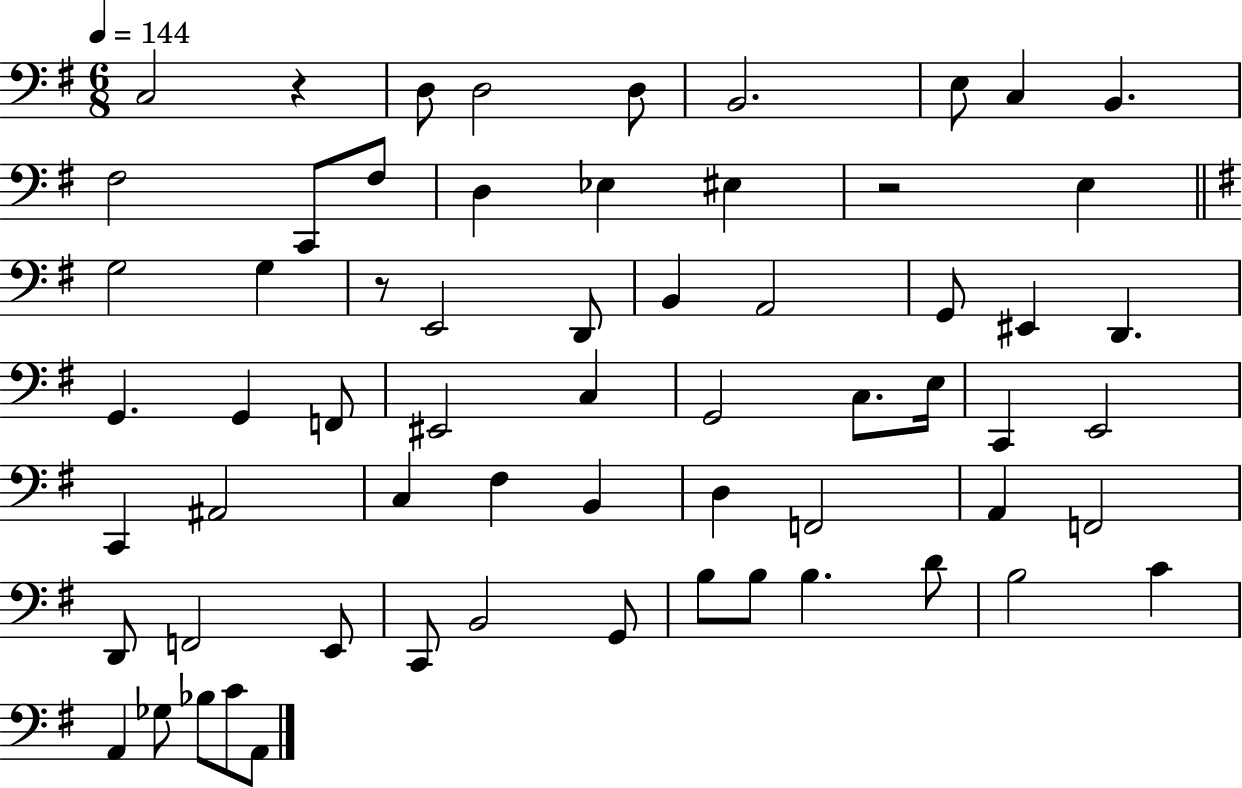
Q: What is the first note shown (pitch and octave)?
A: C3